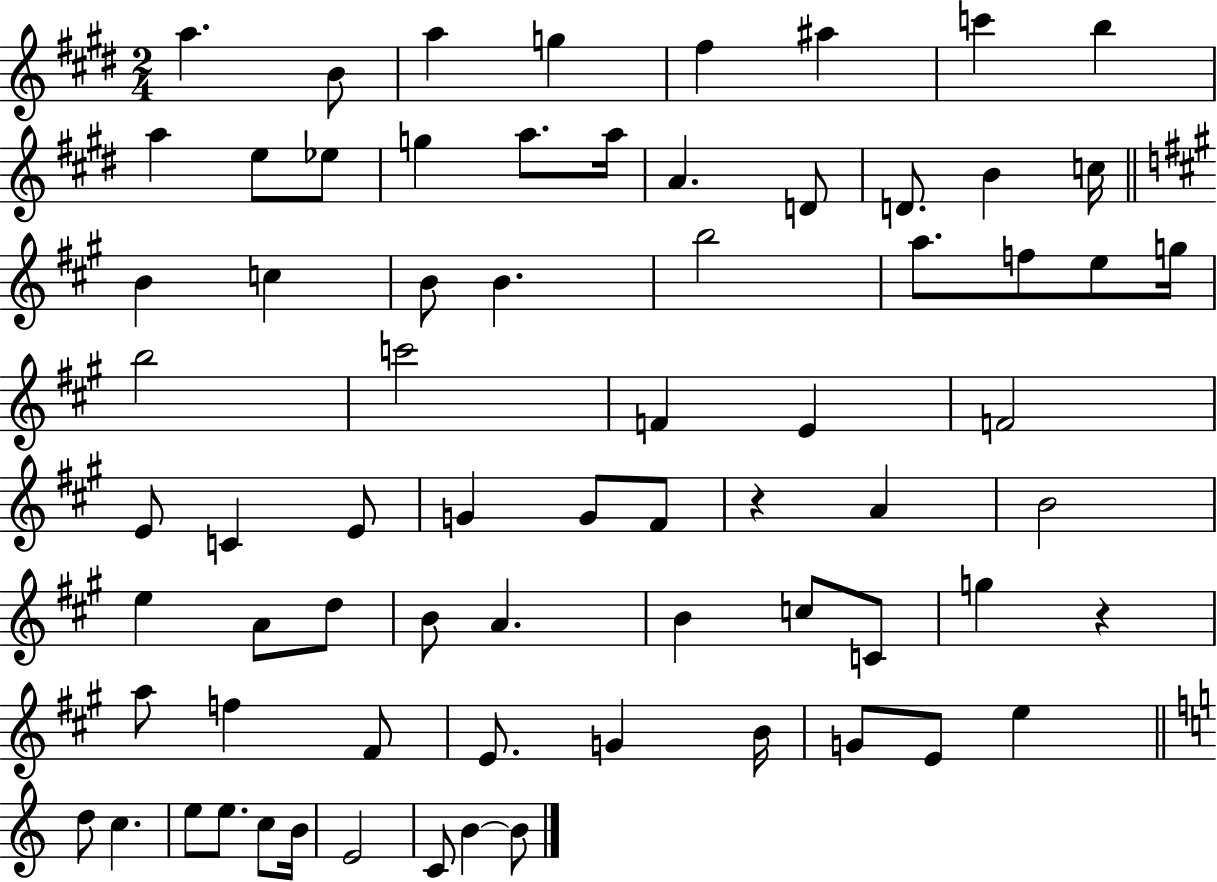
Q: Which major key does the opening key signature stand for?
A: E major